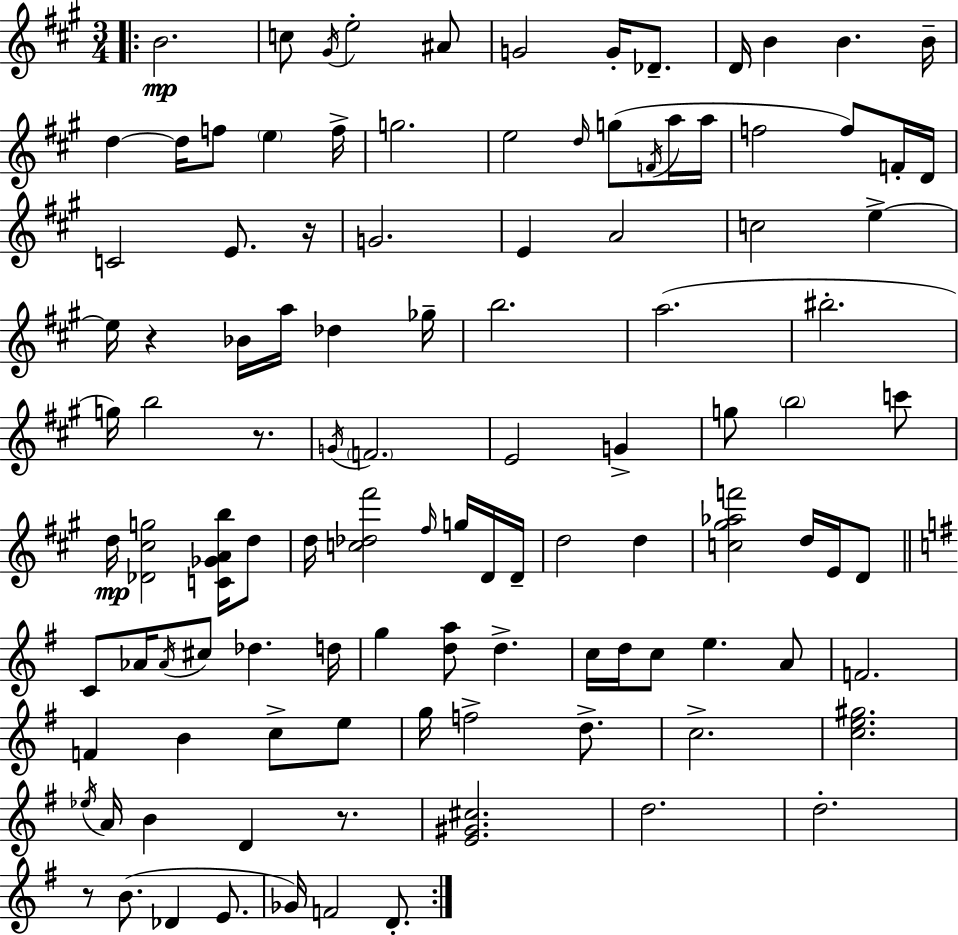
{
  \clef treble
  \numericTimeSignature
  \time 3/4
  \key a \major
  \repeat volta 2 { \bar ".|:" b'2.\mp | c''8 \acciaccatura { gis'16 } e''2-. ais'8 | g'2 g'16-. des'8.-- | d'16 b'4 b'4. b'16-- | \break d''4~ d''16 f''8 \parenthesize e''4 f''16-> | g''2. | e''2 \grace { d''16 } g''8( \acciaccatura { f'16 } a''16 a''16 | f''2 f''8) f'16-. d'16 | \break c'2 e'8. r16 | g'2. | e'4 a'2 | c''2 e''4->~ | \break e''16 r4 bes'16 a''16 des''4 ges''16-- | b''2. | a''2.( | bis''2.-. | \break g''16) b''2 r8. | \acciaccatura { g'16 } \parenthesize f'2. | e'2 g'4-> | g''8 \parenthesize b''2 c'''8 | \break d''16\mp <des' cis'' g''>2 <c' ges' a' b''>16 d''8 | d''16 <c'' des'' fis'''>2 \grace { fis''16 } g''16 d'16 d'16-- | d''2 d''4 | <c'' gis'' aes'' f'''>2 d''16 e'16 d'8 | \break \bar "||" \break \key g \major c'8 aes'16 \acciaccatura { aes'16 } cis''8 des''4. d''16 | g''4 <d'' a''>8 d''4.-> | c''16 d''16 c''8 e''4. a'8 | f'2. | \break f'4 b'4 c''8-> e''8 | g''16 f''2-> d''8.-> | c''2.-> | <c'' e'' gis''>2. | \break \acciaccatura { ees''16 } a'16 b'4 d'4 r8. | <e' gis' cis''>2. | d''2. | d''2.-. | \break r8 b'8.( des'4 e'8. | ges'16) f'2 d'8.-. | }
}